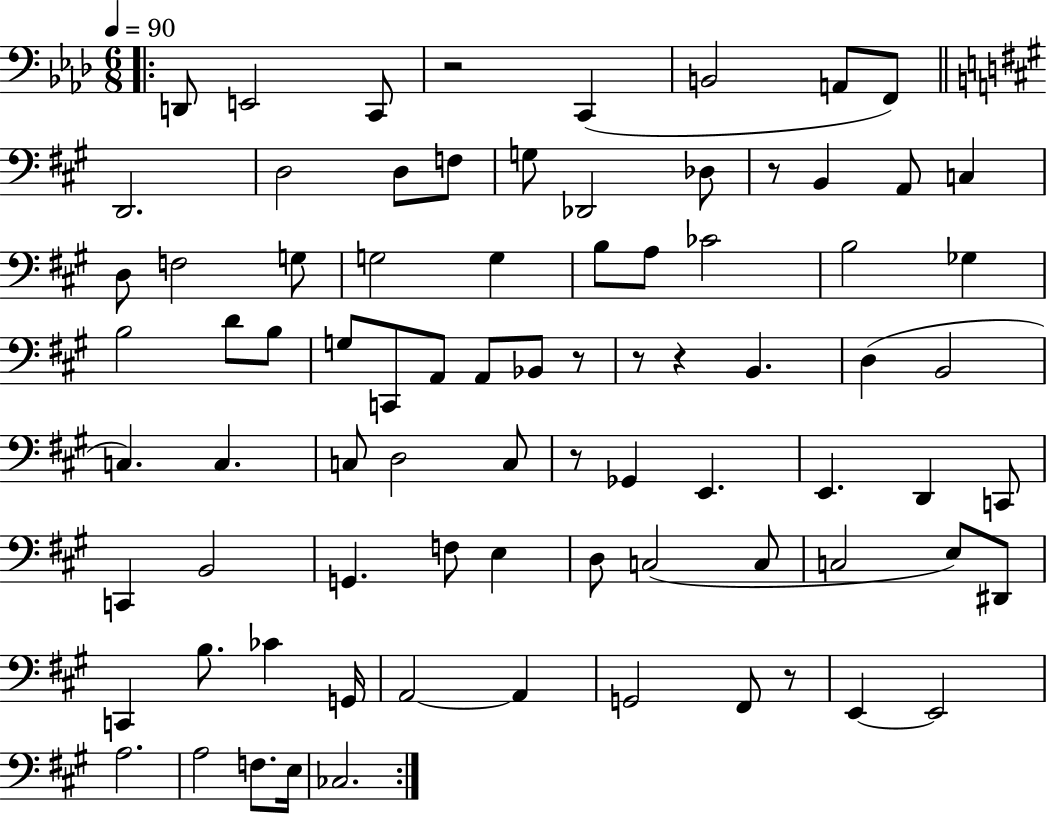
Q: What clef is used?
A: bass